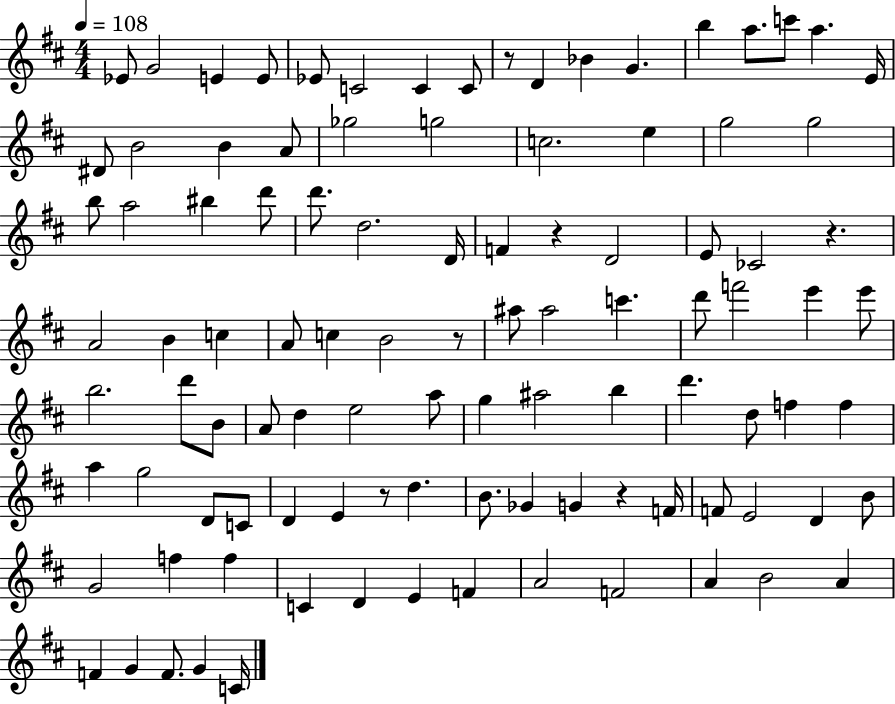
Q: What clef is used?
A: treble